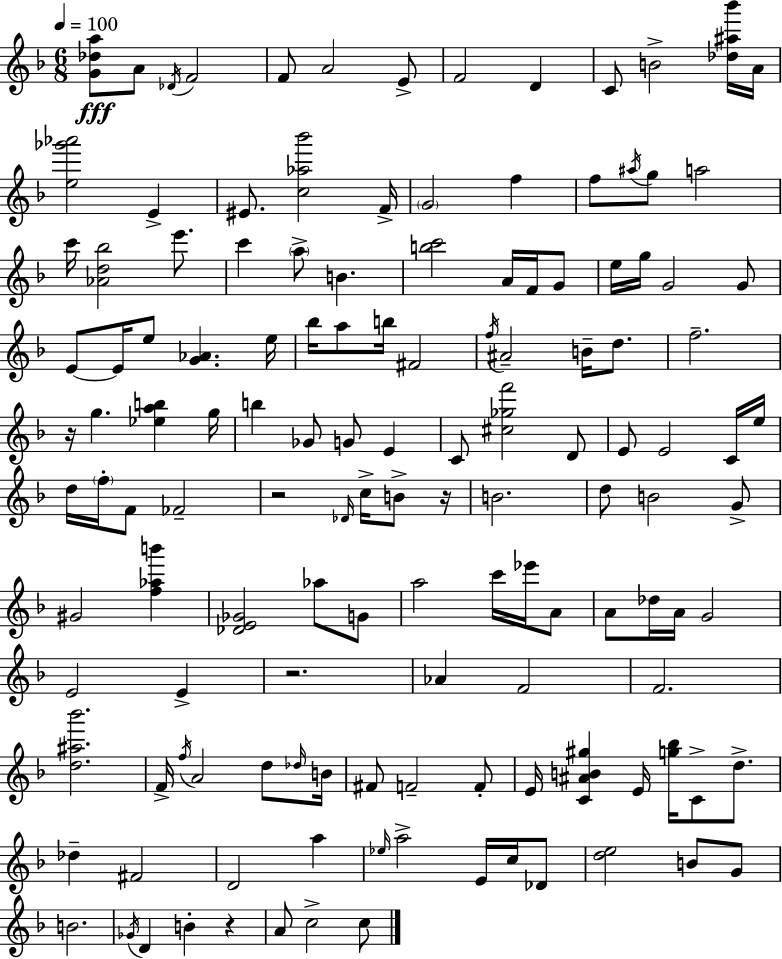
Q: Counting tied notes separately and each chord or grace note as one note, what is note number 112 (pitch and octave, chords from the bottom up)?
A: Db5